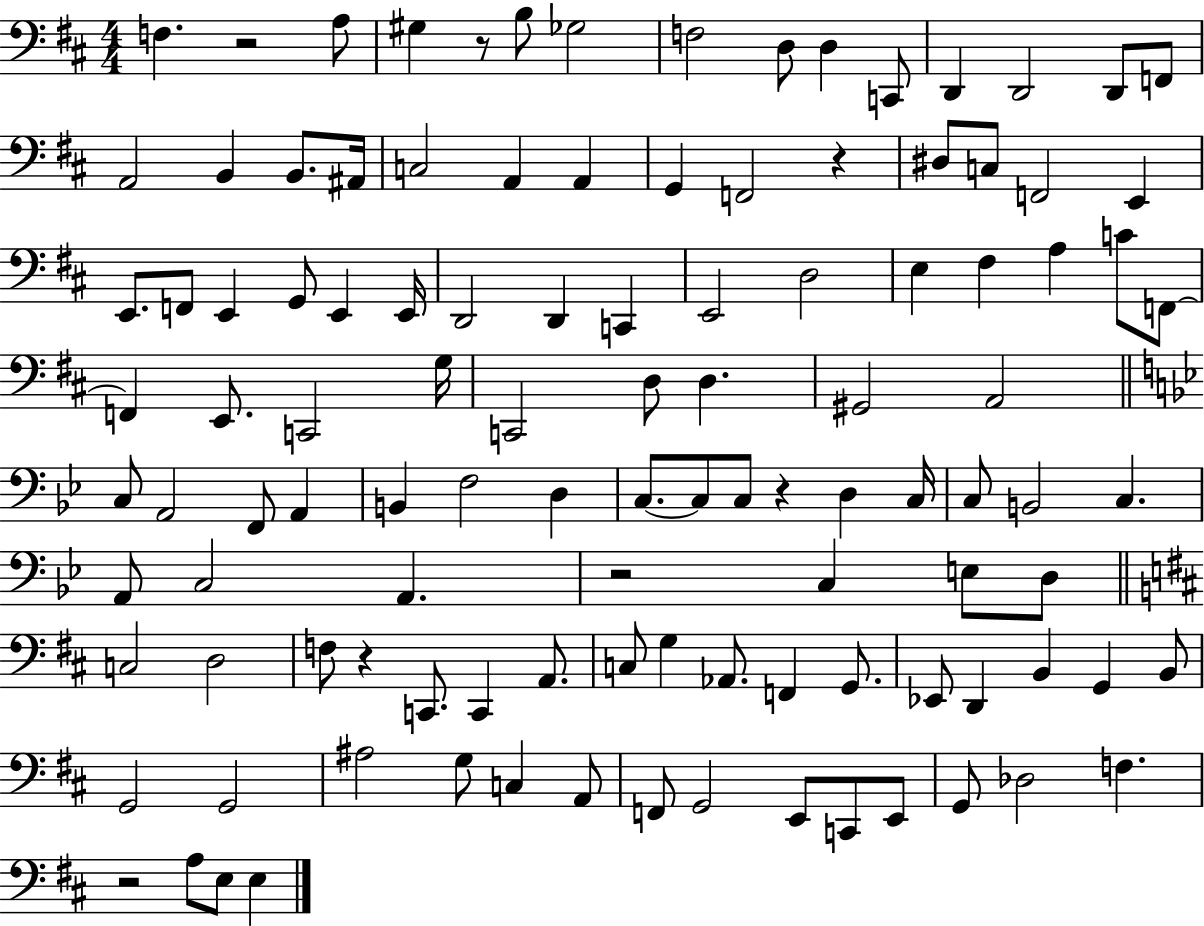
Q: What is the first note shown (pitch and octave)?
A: F3